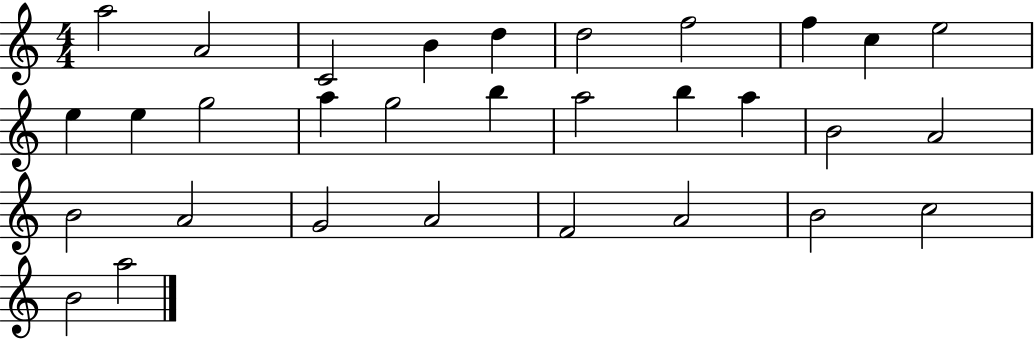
{
  \clef treble
  \numericTimeSignature
  \time 4/4
  \key c \major
  a''2 a'2 | c'2 b'4 d''4 | d''2 f''2 | f''4 c''4 e''2 | \break e''4 e''4 g''2 | a''4 g''2 b''4 | a''2 b''4 a''4 | b'2 a'2 | \break b'2 a'2 | g'2 a'2 | f'2 a'2 | b'2 c''2 | \break b'2 a''2 | \bar "|."
}